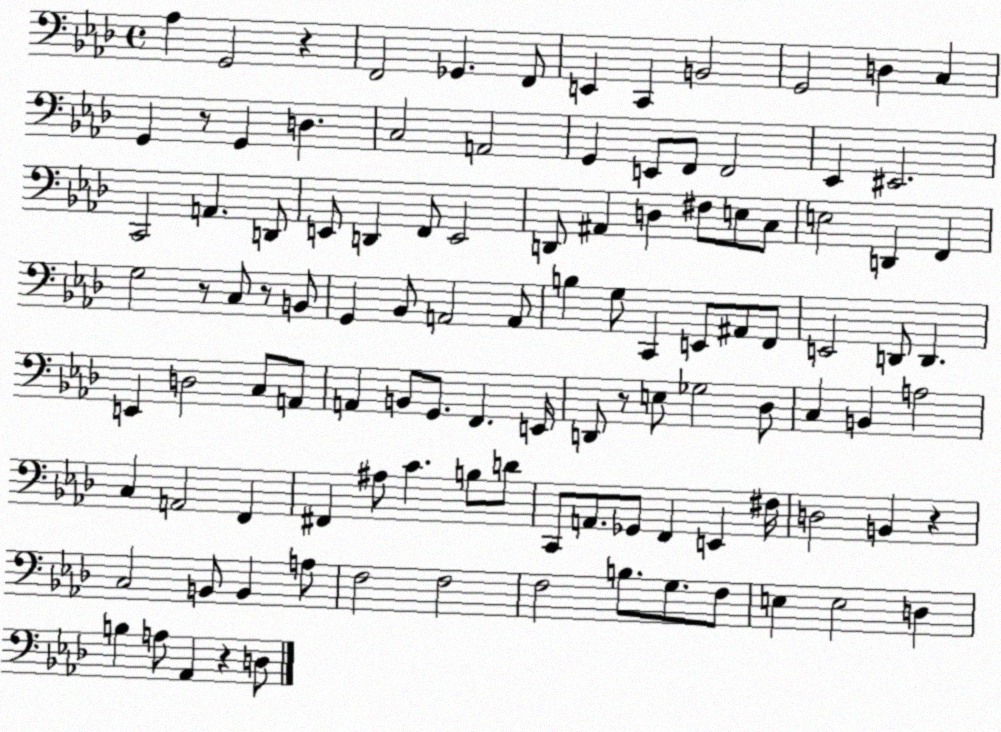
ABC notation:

X:1
T:
M:C
L:1/8
K:Ab clef=bass
A,2 G,,4 z2 | F,,4 _G,,3 F,, | =E,,2 C,,2 =B,,4 | G,,4 =D,2 C,2 |
G,,2 z G,,2 =D,3 | C,4 =A,,4 | G,,2 =E,, F,, F,,4 | E,,2 ^E,,6 |
C,,4 =A,,3 =D,, | =E,, =D,,2 F,, =E,,4 | =D,, ^A,,2 =D,2 ^F, =E, C, | =E,4 =D,,2 F,,2 |
G,4 z C, z =B,, | G,,2 B,, =A,,4 =A,, | =B,2 G, C,,2 =E,, ^A,, F,, | =E,,4 =D,, =D,,3 |
=E,,2 =D,4 C, =A,, | =A,,2 =B,, G,,3/2 F,,3 =E,,/2 | =D,, z =E, _G,4 _D, | C,2 =B,,2 =A,4 |
C,2 =A,,4 F,,2 | ^F,,2 ^A, C3 =B, =D | C,, =A,,3/2 _G,, F,,2 =E,,2 ^F,/2 | =D,4 =B,,2 z2 |
C,4 =B,, =B,,2 =A, | F,4 F,4 | F,4 =B,3/2 G,3/2 F, | =E,2 =E,4 =D,2 |
=B,2 =A, _A,,2 z2 =D, |]